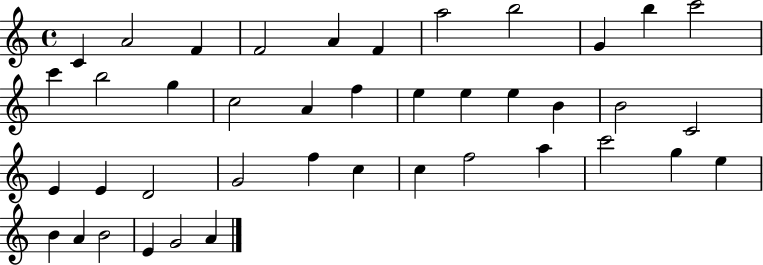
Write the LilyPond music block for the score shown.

{
  \clef treble
  \time 4/4
  \defaultTimeSignature
  \key c \major
  c'4 a'2 f'4 | f'2 a'4 f'4 | a''2 b''2 | g'4 b''4 c'''2 | \break c'''4 b''2 g''4 | c''2 a'4 f''4 | e''4 e''4 e''4 b'4 | b'2 c'2 | \break e'4 e'4 d'2 | g'2 f''4 c''4 | c''4 f''2 a''4 | c'''2 g''4 e''4 | \break b'4 a'4 b'2 | e'4 g'2 a'4 | \bar "|."
}